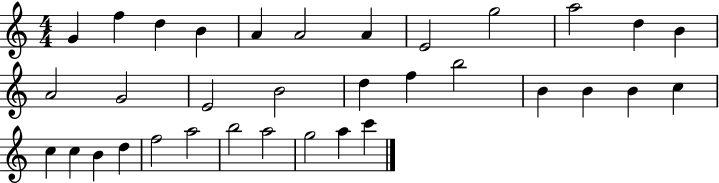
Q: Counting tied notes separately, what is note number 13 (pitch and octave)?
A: A4